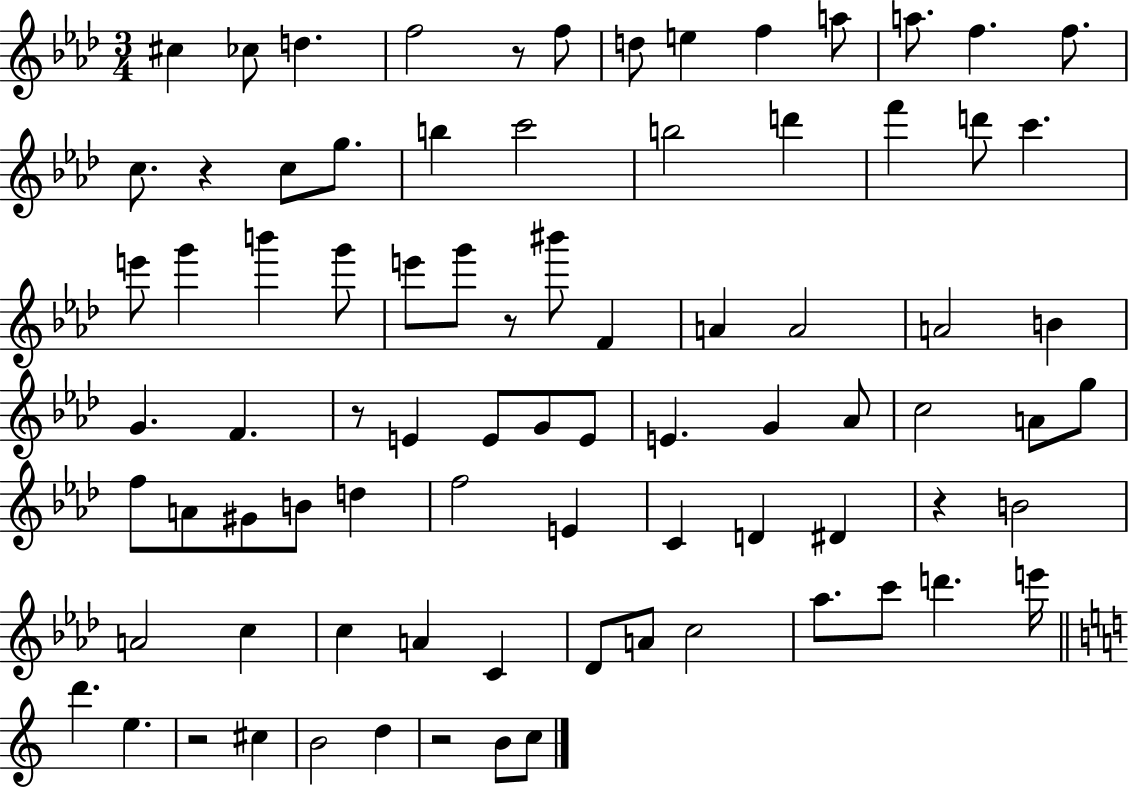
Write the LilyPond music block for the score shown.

{
  \clef treble
  \numericTimeSignature
  \time 3/4
  \key aes \major
  cis''4 ces''8 d''4. | f''2 r8 f''8 | d''8 e''4 f''4 a''8 | a''8. f''4. f''8. | \break c''8. r4 c''8 g''8. | b''4 c'''2 | b''2 d'''4 | f'''4 d'''8 c'''4. | \break e'''8 g'''4 b'''4 g'''8 | e'''8 g'''8 r8 bis'''8 f'4 | a'4 a'2 | a'2 b'4 | \break g'4. f'4. | r8 e'4 e'8 g'8 e'8 | e'4. g'4 aes'8 | c''2 a'8 g''8 | \break f''8 a'8 gis'8 b'8 d''4 | f''2 e'4 | c'4 d'4 dis'4 | r4 b'2 | \break a'2 c''4 | c''4 a'4 c'4 | des'8 a'8 c''2 | aes''8. c'''8 d'''4. e'''16 | \break \bar "||" \break \key c \major d'''4. e''4. | r2 cis''4 | b'2 d''4 | r2 b'8 c''8 | \break \bar "|."
}